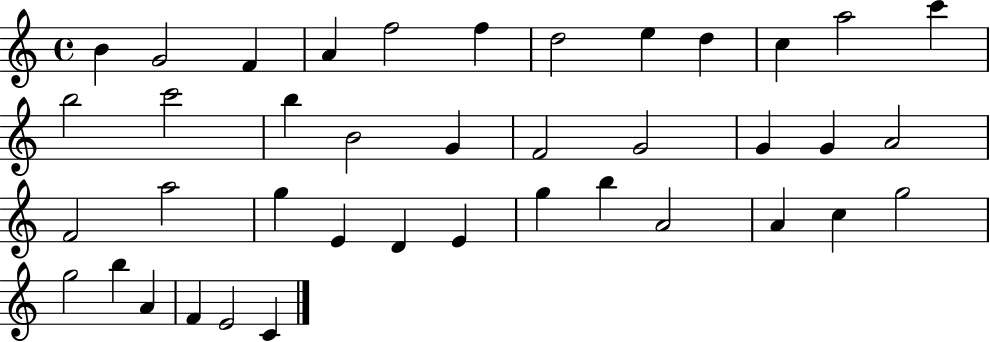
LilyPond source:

{
  \clef treble
  \time 4/4
  \defaultTimeSignature
  \key c \major
  b'4 g'2 f'4 | a'4 f''2 f''4 | d''2 e''4 d''4 | c''4 a''2 c'''4 | \break b''2 c'''2 | b''4 b'2 g'4 | f'2 g'2 | g'4 g'4 a'2 | \break f'2 a''2 | g''4 e'4 d'4 e'4 | g''4 b''4 a'2 | a'4 c''4 g''2 | \break g''2 b''4 a'4 | f'4 e'2 c'4 | \bar "|."
}